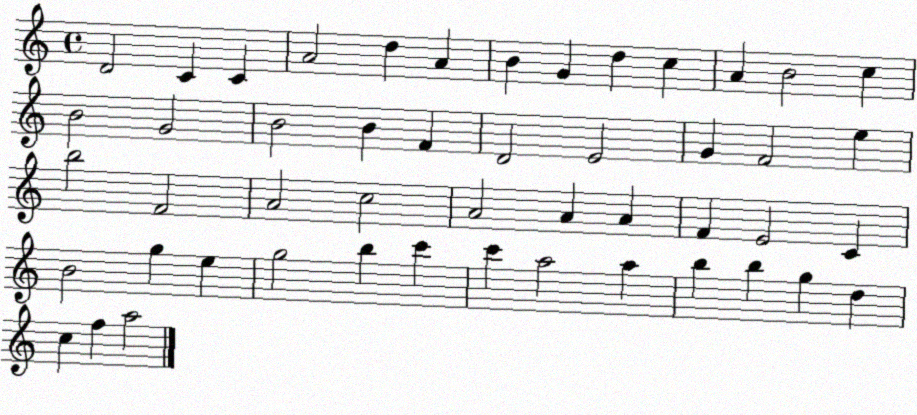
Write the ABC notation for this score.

X:1
T:
M:C
L:1/8
K:C
D4 C2 C2 | A4 d2 A2 | B2 G2 d2 c2 | A2 B4 c2 |
B4 G4 | B4 B2 F2 | D4 E4 | G2 F4 e2 |
b4 F4 | A4 c4 | A4 A2 A2 | F2 E4 C2 |
B4 g2 e2 | g4 b2 c'2 | c'2 a4 a2 | b2 b2 g2 d2 |
c2 f2 a4 |]